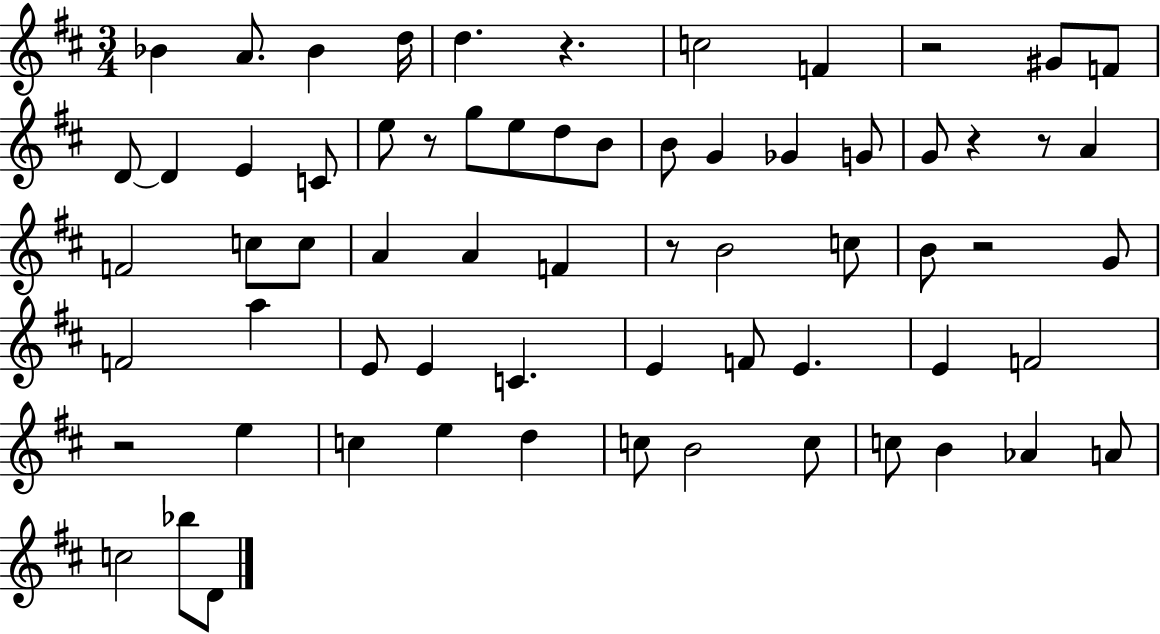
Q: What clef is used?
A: treble